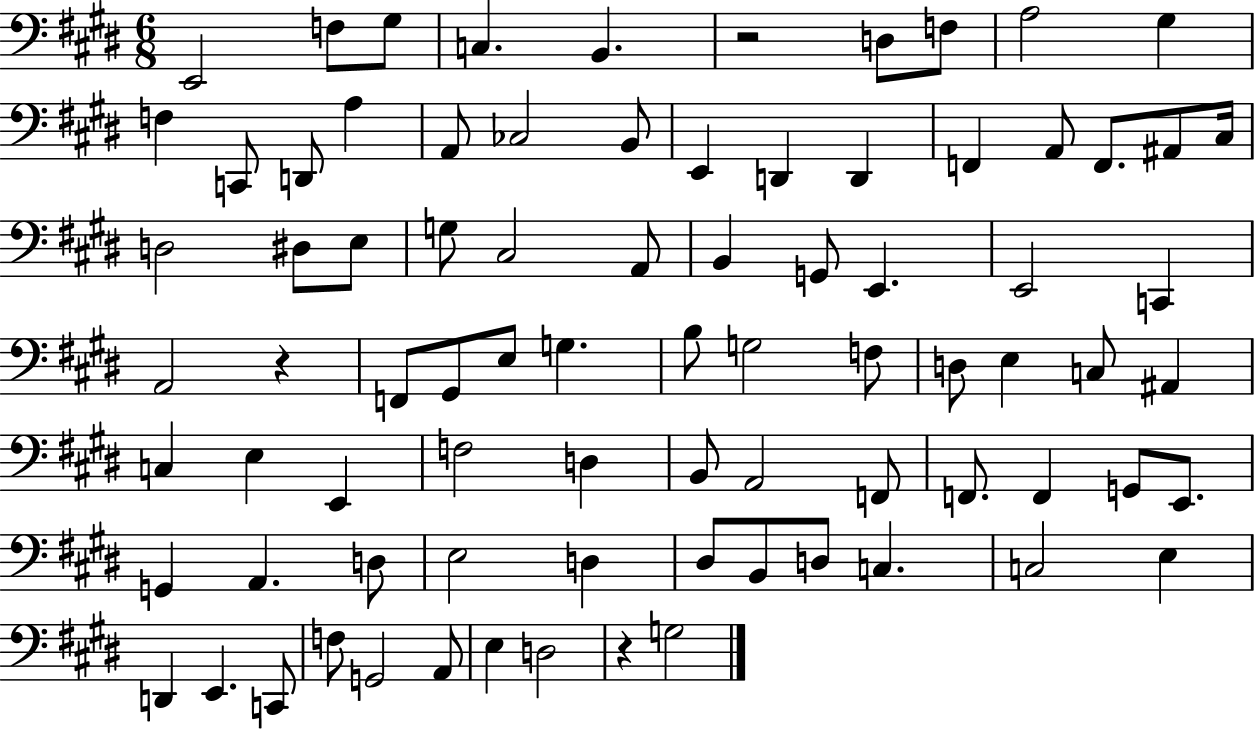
{
  \clef bass
  \numericTimeSignature
  \time 6/8
  \key e \major
  e,2 f8 gis8 | c4. b,4. | r2 d8 f8 | a2 gis4 | \break f4 c,8 d,8 a4 | a,8 ces2 b,8 | e,4 d,4 d,4 | f,4 a,8 f,8. ais,8 cis16 | \break d2 dis8 e8 | g8 cis2 a,8 | b,4 g,8 e,4. | e,2 c,4 | \break a,2 r4 | f,8 gis,8 e8 g4. | b8 g2 f8 | d8 e4 c8 ais,4 | \break c4 e4 e,4 | f2 d4 | b,8 a,2 f,8 | f,8. f,4 g,8 e,8. | \break g,4 a,4. d8 | e2 d4 | dis8 b,8 d8 c4. | c2 e4 | \break d,4 e,4. c,8 | f8 g,2 a,8 | e4 d2 | r4 g2 | \break \bar "|."
}